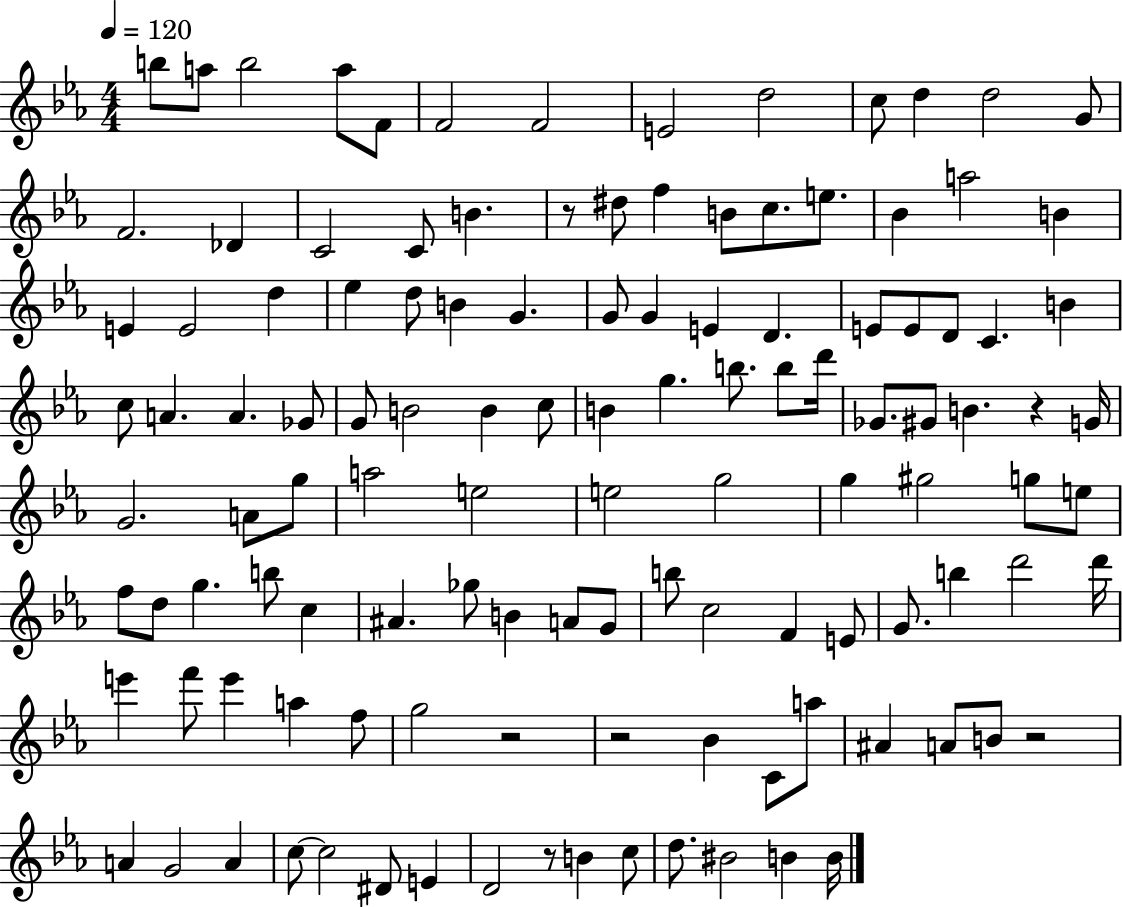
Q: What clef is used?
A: treble